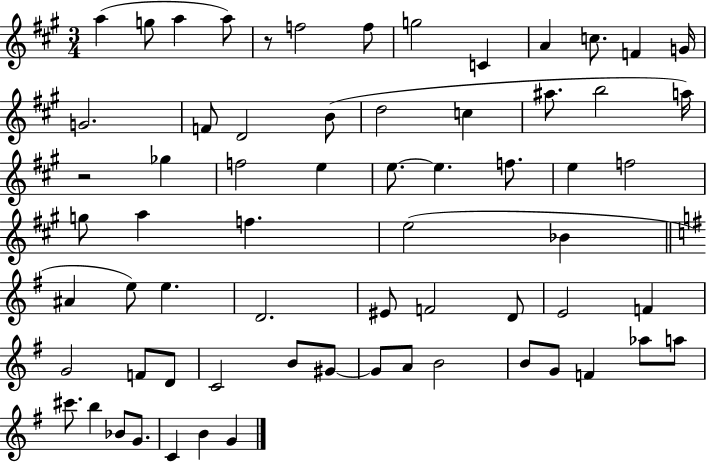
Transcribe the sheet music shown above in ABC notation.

X:1
T:
M:3/4
L:1/8
K:A
(a2 =g a2 a) | z =f4 =f | =g4 =C2 | A2 =c3/2 =F2 =G/2 |
=G6 | =F D4 (B | d4 =c2 | ^a3/2 b4 =a/2) |
z4 _g2 | =f4 e2 | e3/2- e3 =f3/2 | e2 =f4 |
=g a2 =f3 | (e4 _B2 ||
K:Em
^A2 e) e3 | D6 | ^E =F4 D | E4 =F2 |
G4 =F D | C4 B ^G- | ^G A B4 | B G =F2 _a =a |
^c'3/2 b2 _B G3/2 | C2 B2 G2 |]